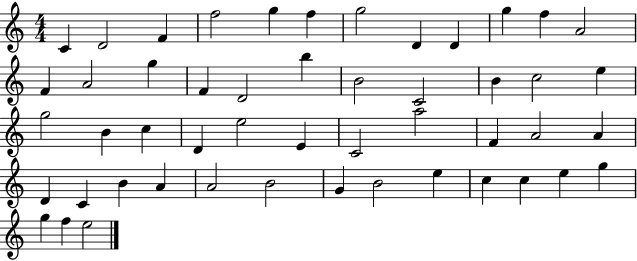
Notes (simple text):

C4/q D4/h F4/q F5/h G5/q F5/q G5/h D4/q D4/q G5/q F5/q A4/h F4/q A4/h G5/q F4/q D4/h B5/q B4/h C4/h B4/q C5/h E5/q G5/h B4/q C5/q D4/q E5/h E4/q C4/h A5/h F4/q A4/h A4/q D4/q C4/q B4/q A4/q A4/h B4/h G4/q B4/h E5/q C5/q C5/q E5/q G5/q G5/q F5/q E5/h